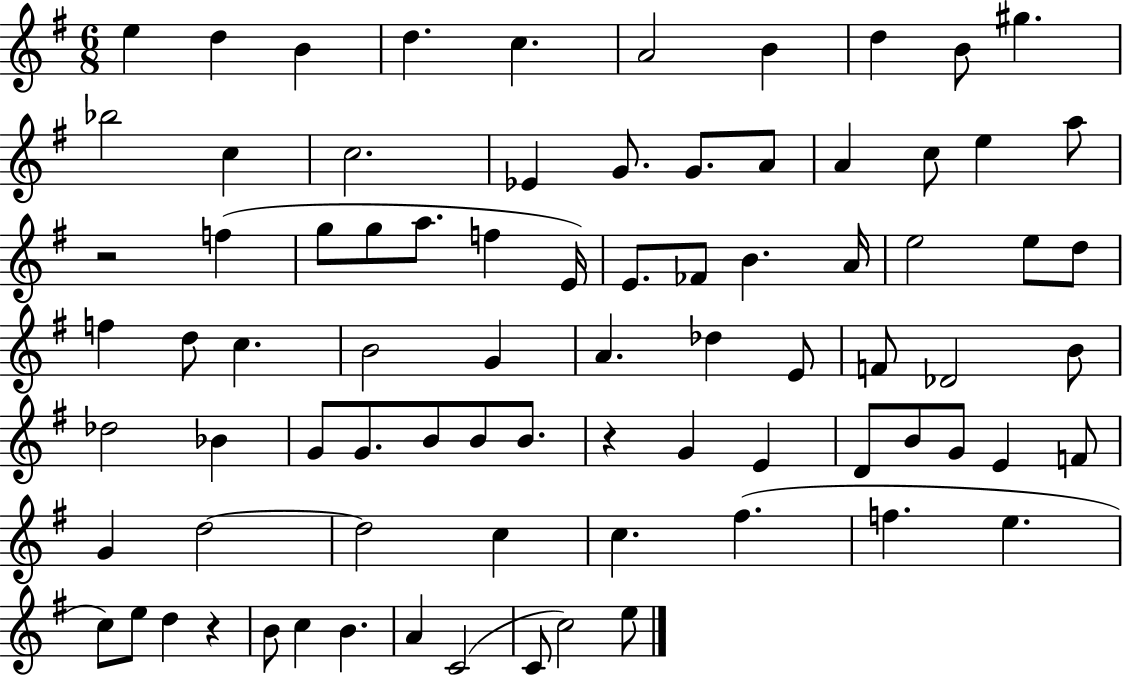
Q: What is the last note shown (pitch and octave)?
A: E5